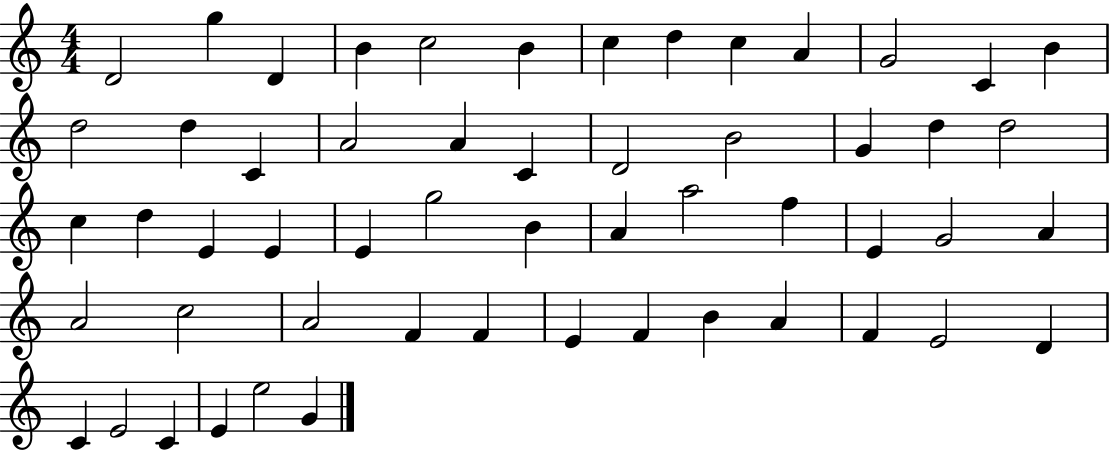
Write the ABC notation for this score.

X:1
T:
M:4/4
L:1/8
K:C
D4 g2 D2 | B2 c4 B2 | c2 d2 c2 A2 | G4 C2 B2 |
d4 d2 C2 | A4 A2 C2 | D4 B4 | G2 d2 d4 |
c2 d2 E2 E2 | E2 g4 B2 | A2 a4 f2 | E2 G4 A2 |
A4 c4 | A4 F2 F2 | E2 F2 B2 A2 | F2 E4 D2 |
C2 E4 C2 | E2 e4 G2 |]